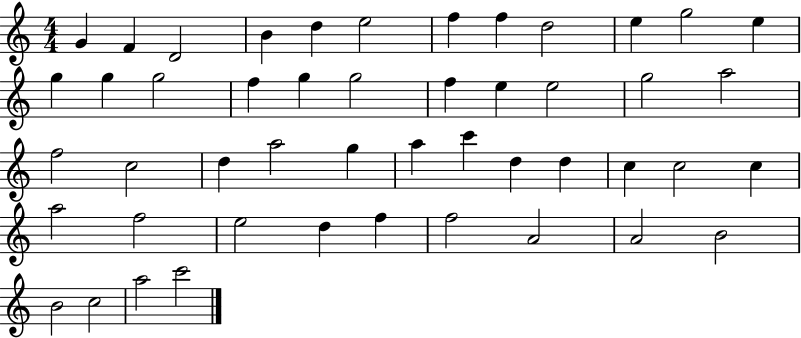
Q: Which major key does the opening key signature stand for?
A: C major